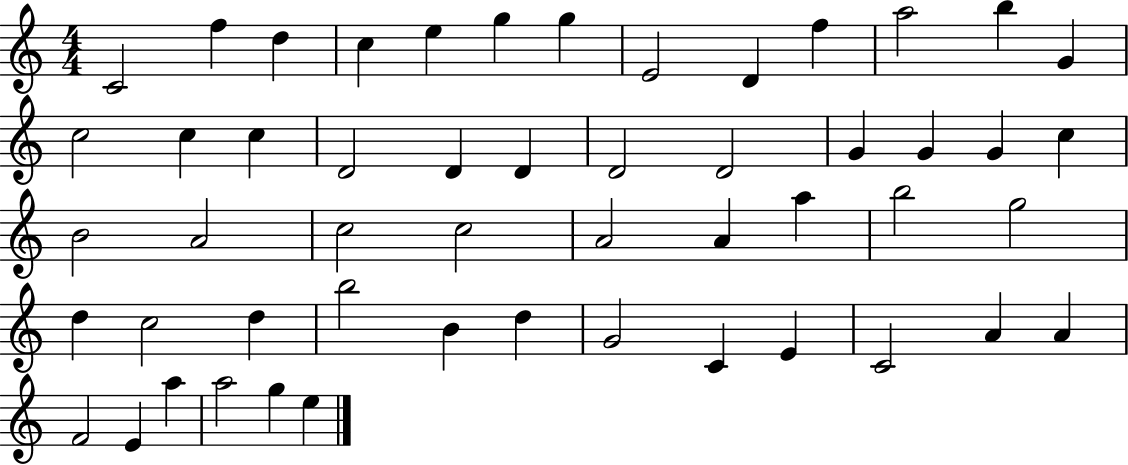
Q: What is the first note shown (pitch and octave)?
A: C4